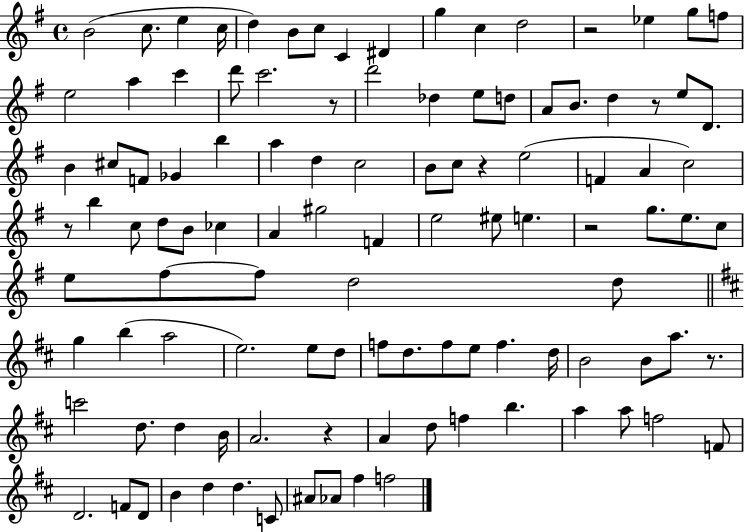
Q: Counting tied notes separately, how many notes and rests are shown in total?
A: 109